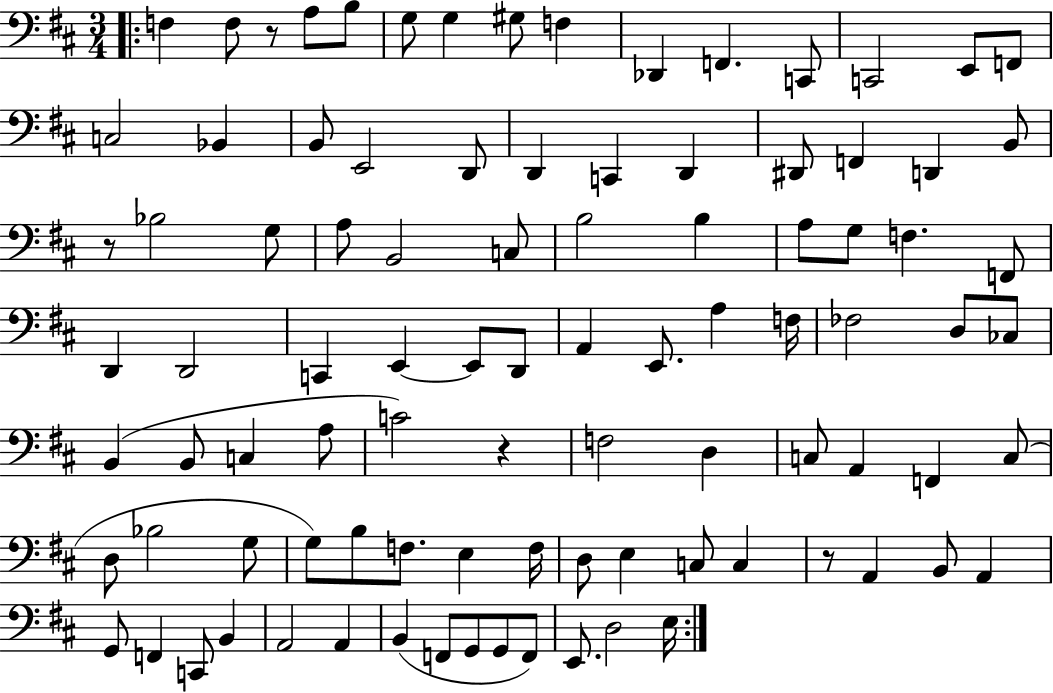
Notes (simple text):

F3/q F3/e R/e A3/e B3/e G3/e G3/q G#3/e F3/q Db2/q F2/q. C2/e C2/h E2/e F2/e C3/h Bb2/q B2/e E2/h D2/e D2/q C2/q D2/q D#2/e F2/q D2/q B2/e R/e Bb3/h G3/e A3/e B2/h C3/e B3/h B3/q A3/e G3/e F3/q. F2/e D2/q D2/h C2/q E2/q E2/e D2/e A2/q E2/e. A3/q F3/s Fb3/h D3/e Cb3/e B2/q B2/e C3/q A3/e C4/h R/q F3/h D3/q C3/e A2/q F2/q C3/e D3/e Bb3/h G3/e G3/e B3/e F3/e. E3/q F3/s D3/e E3/q C3/e C3/q R/e A2/q B2/e A2/q G2/e F2/q C2/e B2/q A2/h A2/q B2/q F2/e G2/e G2/e F2/e E2/e. D3/h E3/s